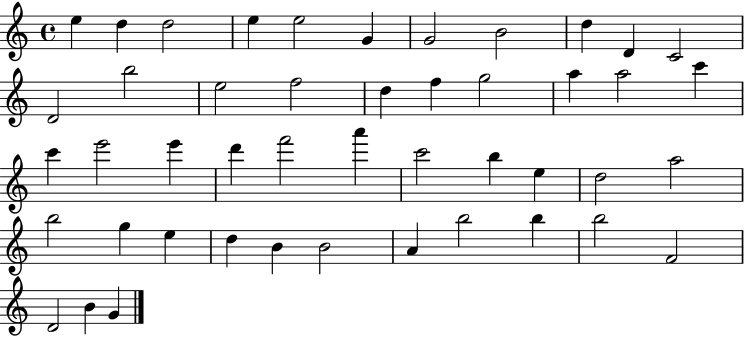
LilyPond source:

{
  \clef treble
  \time 4/4
  \defaultTimeSignature
  \key c \major
  e''4 d''4 d''2 | e''4 e''2 g'4 | g'2 b'2 | d''4 d'4 c'2 | \break d'2 b''2 | e''2 f''2 | d''4 f''4 g''2 | a''4 a''2 c'''4 | \break c'''4 e'''2 e'''4 | d'''4 f'''2 a'''4 | c'''2 b''4 e''4 | d''2 a''2 | \break b''2 g''4 e''4 | d''4 b'4 b'2 | a'4 b''2 b''4 | b''2 f'2 | \break d'2 b'4 g'4 | \bar "|."
}